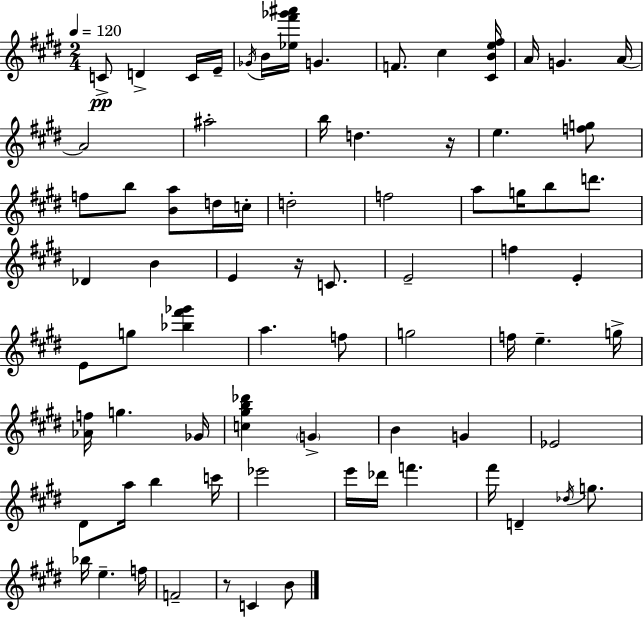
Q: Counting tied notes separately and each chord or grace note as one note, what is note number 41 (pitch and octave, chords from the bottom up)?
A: [Bb5,F#6,Gb6]